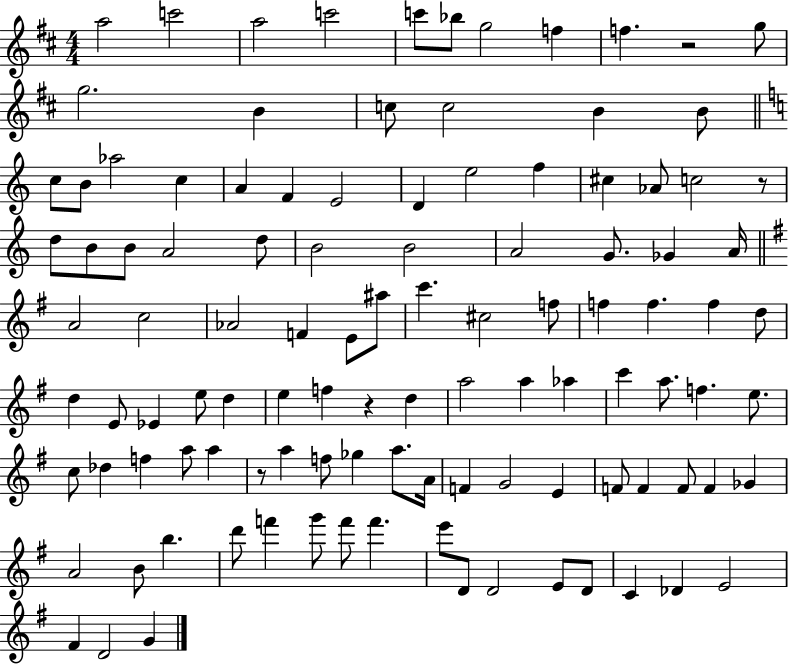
{
  \clef treble
  \numericTimeSignature
  \time 4/4
  \key d \major
  a''2 c'''2 | a''2 c'''2 | c'''8 bes''8 g''2 f''4 | f''4. r2 g''8 | \break g''2. b'4 | c''8 c''2 b'4 b'8 | \bar "||" \break \key a \minor c''8 b'8 aes''2 c''4 | a'4 f'4 e'2 | d'4 e''2 f''4 | cis''4 aes'8 c''2 r8 | \break d''8 b'8 b'8 a'2 d''8 | b'2 b'2 | a'2 g'8. ges'4 a'16 | \bar "||" \break \key e \minor a'2 c''2 | aes'2 f'4 e'8 ais''8 | c'''4. cis''2 f''8 | f''4 f''4. f''4 d''8 | \break d''4 e'8 ees'4 e''8 d''4 | e''4 f''4 r4 d''4 | a''2 a''4 aes''4 | c'''4 a''8. f''4. e''8. | \break c''8 des''4 f''4 a''8 a''4 | r8 a''4 f''8 ges''4 a''8. a'16 | f'4 g'2 e'4 | f'8 f'4 f'8 f'4 ges'4 | \break a'2 b'8 b''4. | d'''8 f'''4 g'''8 f'''8 f'''4. | e'''8 d'8 d'2 e'8 d'8 | c'4 des'4 e'2 | \break fis'4 d'2 g'4 | \bar "|."
}